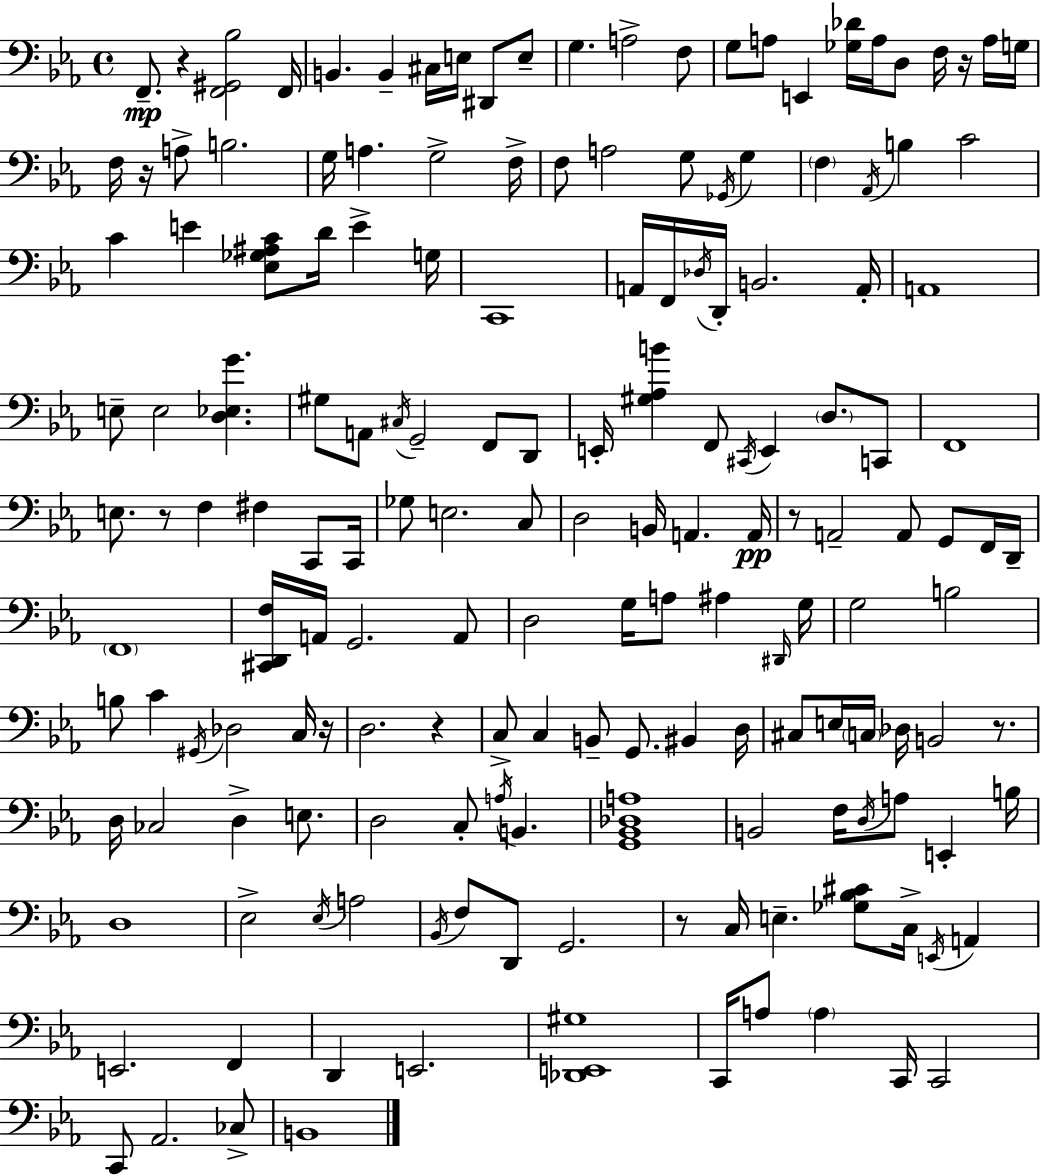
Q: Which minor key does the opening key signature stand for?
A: C minor